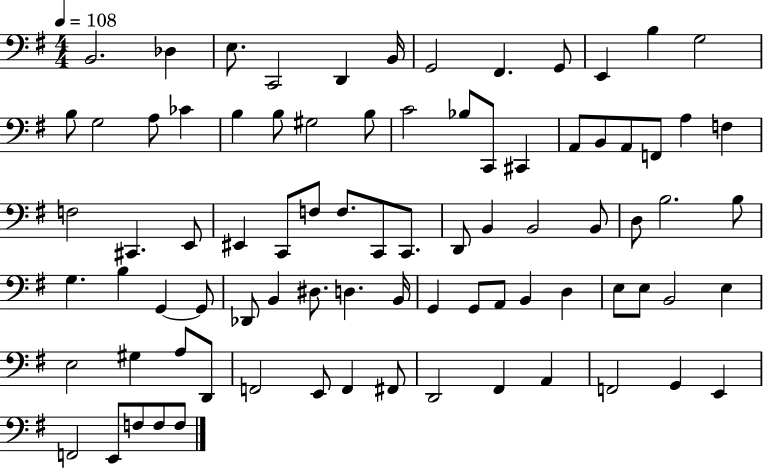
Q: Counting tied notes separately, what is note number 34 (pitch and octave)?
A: E#2